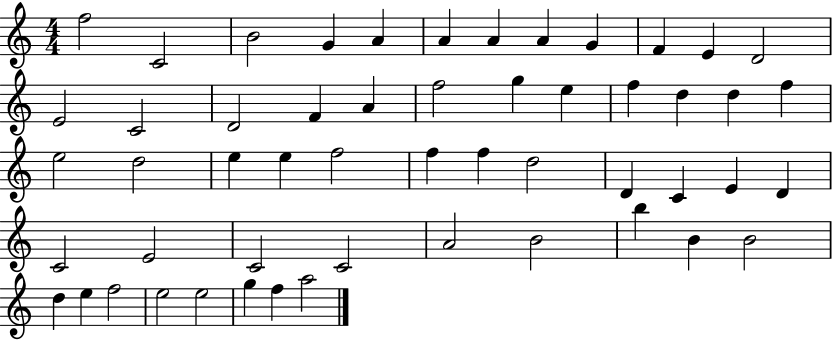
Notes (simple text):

F5/h C4/h B4/h G4/q A4/q A4/q A4/q A4/q G4/q F4/q E4/q D4/h E4/h C4/h D4/h F4/q A4/q F5/h G5/q E5/q F5/q D5/q D5/q F5/q E5/h D5/h E5/q E5/q F5/h F5/q F5/q D5/h D4/q C4/q E4/q D4/q C4/h E4/h C4/h C4/h A4/h B4/h B5/q B4/q B4/h D5/q E5/q F5/h E5/h E5/h G5/q F5/q A5/h